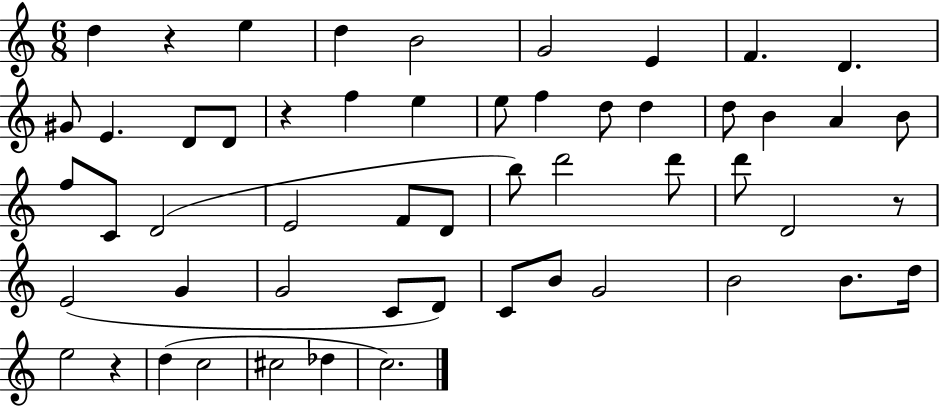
D5/q R/q E5/q D5/q B4/h G4/h E4/q F4/q. D4/q. G#4/e E4/q. D4/e D4/e R/q F5/q E5/q E5/e F5/q D5/e D5/q D5/e B4/q A4/q B4/e F5/e C4/e D4/h E4/h F4/e D4/e B5/e D6/h D6/e D6/e D4/h R/e E4/h G4/q G4/h C4/e D4/e C4/e B4/e G4/h B4/h B4/e. D5/s E5/h R/q D5/q C5/h C#5/h Db5/q C5/h.